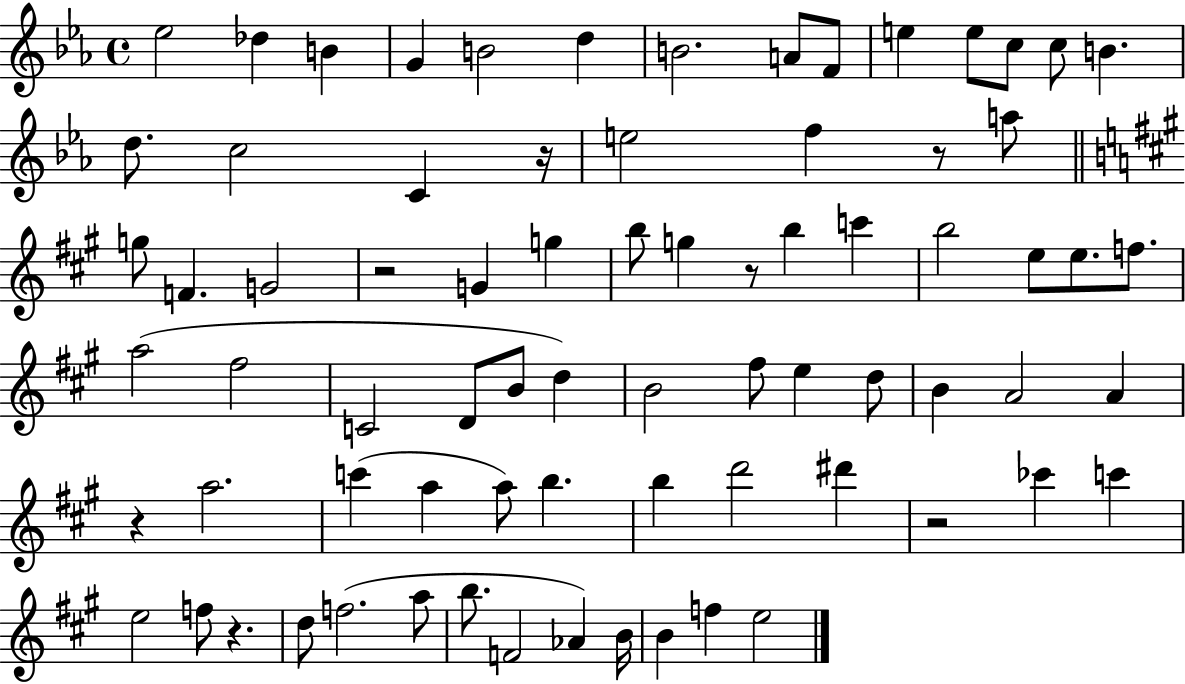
X:1
T:
M:C
L:1/8
K:Eb
e4 _d2 =B2 | G2 =B4 d2 | =B6 =A F | =e2 =e c c =B3 |
d3/2 c4 C2 z/2 | =e4 f2 z =a ||
K:A
=g =F3 =G4 | z4 =G2 =g2 | b =g2 z b2 =c'2 | b4 e e3/2 =f3/2 |
(a4 f4 | =C4 D B d2) | B4 f e2 d | B2 A4 A2 |
z2 a6 | (=c'2 a2 a) b3 | b2 d'4 ^d'2 | z4 _c'2 =c'2 |
e4 =f z3 | d (=f6 a | b3/2 =F4 _A2) B/2 | B2 =f2 e4 |]